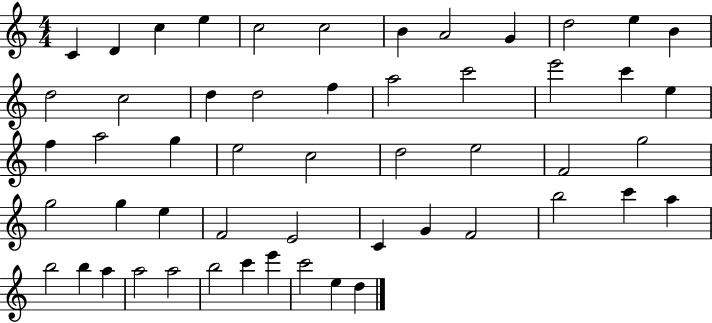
{
  \clef treble
  \numericTimeSignature
  \time 4/4
  \key c \major
  c'4 d'4 c''4 e''4 | c''2 c''2 | b'4 a'2 g'4 | d''2 e''4 b'4 | \break d''2 c''2 | d''4 d''2 f''4 | a''2 c'''2 | e'''2 c'''4 e''4 | \break f''4 a''2 g''4 | e''2 c''2 | d''2 e''2 | f'2 g''2 | \break g''2 g''4 e''4 | f'2 e'2 | c'4 g'4 f'2 | b''2 c'''4 a''4 | \break b''2 b''4 a''4 | a''2 a''2 | b''2 c'''4 e'''4 | c'''2 e''4 d''4 | \break \bar "|."
}